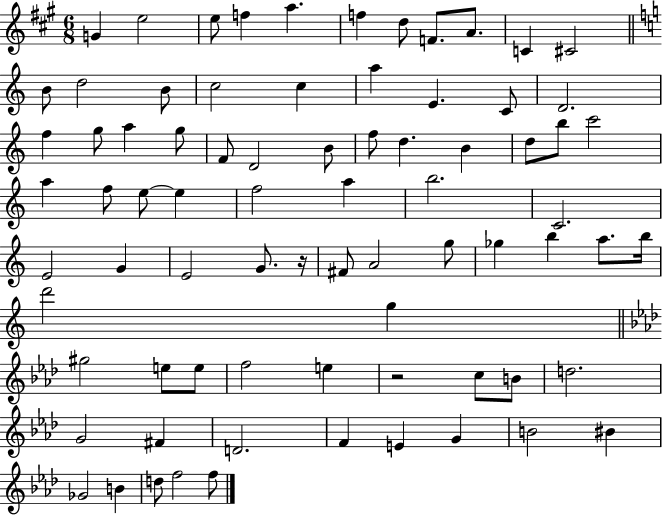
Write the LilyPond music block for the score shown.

{
  \clef treble
  \numericTimeSignature
  \time 6/8
  \key a \major
  g'4 e''2 | e''8 f''4 a''4. | f''4 d''8 f'8. a'8. | c'4 cis'2 | \break \bar "||" \break \key a \minor b'8 d''2 b'8 | c''2 c''4 | a''4 e'4. c'8 | d'2. | \break f''4 g''8 a''4 g''8 | f'8 d'2 b'8 | f''8 d''4. b'4 | d''8 b''8 c'''2 | \break a''4 f''8 e''8~ e''4 | f''2 a''4 | b''2. | c'2. | \break e'2 g'4 | e'2 g'8. r16 | fis'8 a'2 g''8 | ges''4 b''4 a''8. b''16 | \break d'''2 g''4 | \bar "||" \break \key f \minor gis''2 e''8 e''8 | f''2 e''4 | r2 c''8 b'8 | d''2. | \break g'2 fis'4 | d'2. | f'4 e'4 g'4 | b'2 bis'4 | \break ges'2 b'4 | d''8 f''2 f''8 | \bar "|."
}